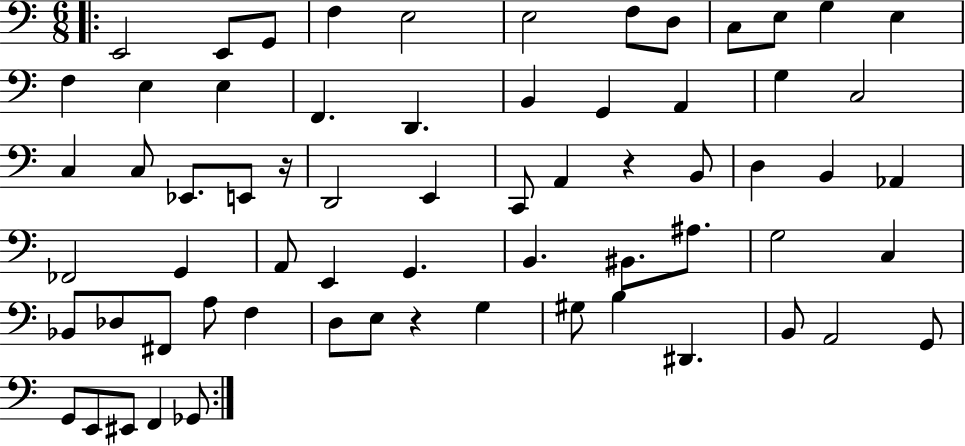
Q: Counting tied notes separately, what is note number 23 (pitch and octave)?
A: C3